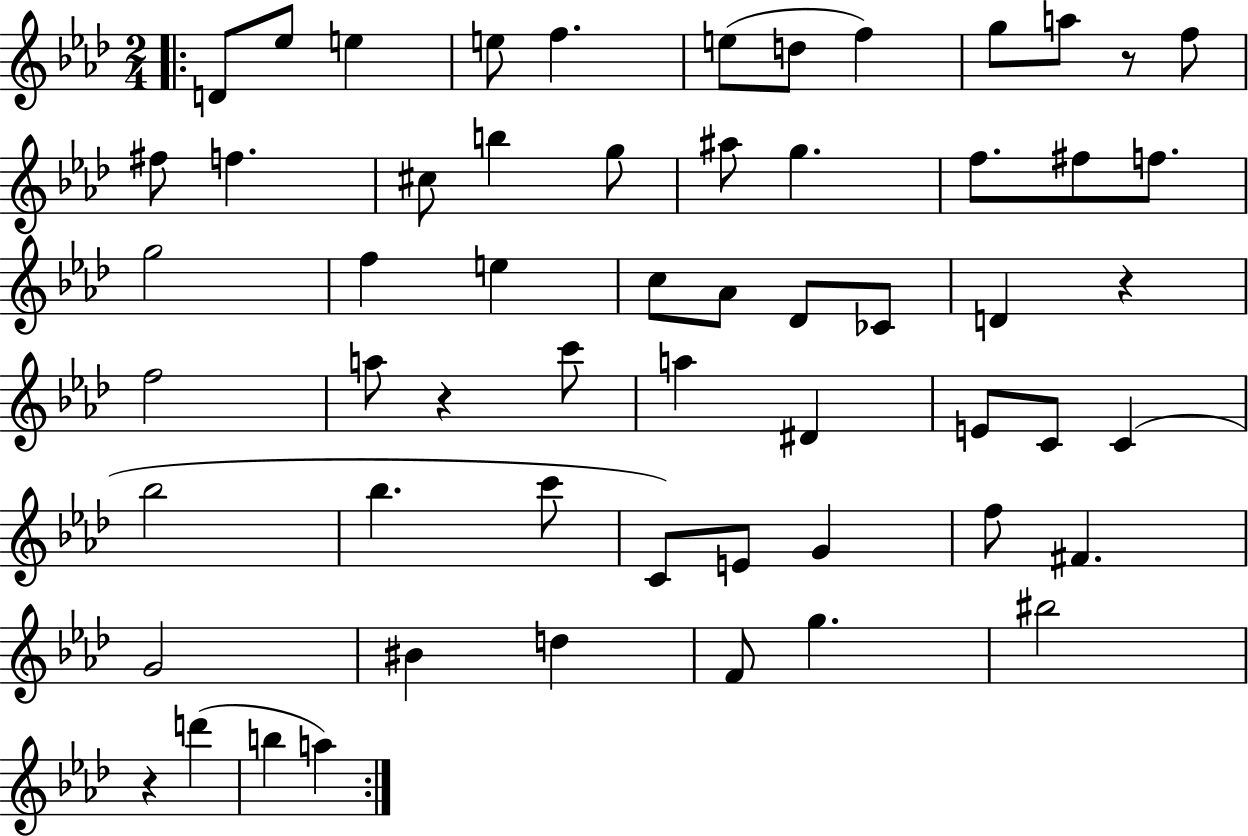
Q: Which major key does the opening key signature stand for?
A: Ab major